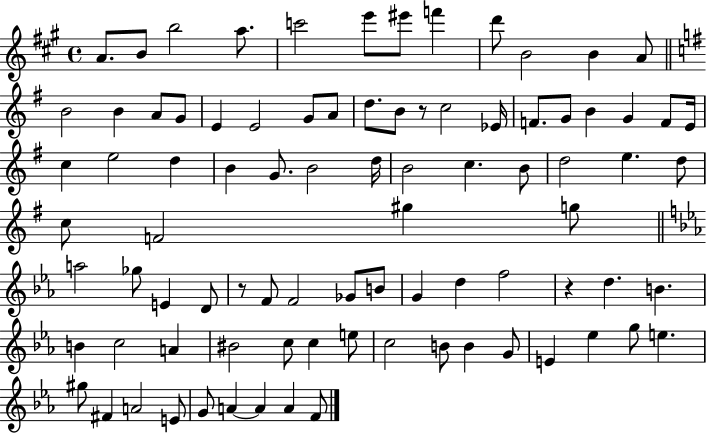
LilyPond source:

{
  \clef treble
  \time 4/4
  \defaultTimeSignature
  \key a \major
  a'8. b'8 b''2 a''8. | c'''2 e'''8 eis'''8 f'''4 | d'''8 b'2 b'4 a'8 | \bar "||" \break \key g \major b'2 b'4 a'8 g'8 | e'4 e'2 g'8 a'8 | d''8. b'8 r8 c''2 ees'16 | f'8. g'8 b'4 g'4 f'8 e'16 | \break c''4 e''2 d''4 | b'4 g'8. b'2 d''16 | b'2 c''4. b'8 | d''2 e''4. d''8 | \break c''8 f'2 gis''4 g''8 | \bar "||" \break \key ees \major a''2 ges''8 e'4 d'8 | r8 f'8 f'2 ges'8 b'8 | g'4 d''4 f''2 | r4 d''4. b'4. | \break b'4 c''2 a'4 | bis'2 c''8 c''4 e''8 | c''2 b'8 b'4 g'8 | e'4 ees''4 g''8 e''4. | \break gis''8 fis'4 a'2 e'8 | g'8 a'4~ a'4 a'4 f'8 | \bar "|."
}